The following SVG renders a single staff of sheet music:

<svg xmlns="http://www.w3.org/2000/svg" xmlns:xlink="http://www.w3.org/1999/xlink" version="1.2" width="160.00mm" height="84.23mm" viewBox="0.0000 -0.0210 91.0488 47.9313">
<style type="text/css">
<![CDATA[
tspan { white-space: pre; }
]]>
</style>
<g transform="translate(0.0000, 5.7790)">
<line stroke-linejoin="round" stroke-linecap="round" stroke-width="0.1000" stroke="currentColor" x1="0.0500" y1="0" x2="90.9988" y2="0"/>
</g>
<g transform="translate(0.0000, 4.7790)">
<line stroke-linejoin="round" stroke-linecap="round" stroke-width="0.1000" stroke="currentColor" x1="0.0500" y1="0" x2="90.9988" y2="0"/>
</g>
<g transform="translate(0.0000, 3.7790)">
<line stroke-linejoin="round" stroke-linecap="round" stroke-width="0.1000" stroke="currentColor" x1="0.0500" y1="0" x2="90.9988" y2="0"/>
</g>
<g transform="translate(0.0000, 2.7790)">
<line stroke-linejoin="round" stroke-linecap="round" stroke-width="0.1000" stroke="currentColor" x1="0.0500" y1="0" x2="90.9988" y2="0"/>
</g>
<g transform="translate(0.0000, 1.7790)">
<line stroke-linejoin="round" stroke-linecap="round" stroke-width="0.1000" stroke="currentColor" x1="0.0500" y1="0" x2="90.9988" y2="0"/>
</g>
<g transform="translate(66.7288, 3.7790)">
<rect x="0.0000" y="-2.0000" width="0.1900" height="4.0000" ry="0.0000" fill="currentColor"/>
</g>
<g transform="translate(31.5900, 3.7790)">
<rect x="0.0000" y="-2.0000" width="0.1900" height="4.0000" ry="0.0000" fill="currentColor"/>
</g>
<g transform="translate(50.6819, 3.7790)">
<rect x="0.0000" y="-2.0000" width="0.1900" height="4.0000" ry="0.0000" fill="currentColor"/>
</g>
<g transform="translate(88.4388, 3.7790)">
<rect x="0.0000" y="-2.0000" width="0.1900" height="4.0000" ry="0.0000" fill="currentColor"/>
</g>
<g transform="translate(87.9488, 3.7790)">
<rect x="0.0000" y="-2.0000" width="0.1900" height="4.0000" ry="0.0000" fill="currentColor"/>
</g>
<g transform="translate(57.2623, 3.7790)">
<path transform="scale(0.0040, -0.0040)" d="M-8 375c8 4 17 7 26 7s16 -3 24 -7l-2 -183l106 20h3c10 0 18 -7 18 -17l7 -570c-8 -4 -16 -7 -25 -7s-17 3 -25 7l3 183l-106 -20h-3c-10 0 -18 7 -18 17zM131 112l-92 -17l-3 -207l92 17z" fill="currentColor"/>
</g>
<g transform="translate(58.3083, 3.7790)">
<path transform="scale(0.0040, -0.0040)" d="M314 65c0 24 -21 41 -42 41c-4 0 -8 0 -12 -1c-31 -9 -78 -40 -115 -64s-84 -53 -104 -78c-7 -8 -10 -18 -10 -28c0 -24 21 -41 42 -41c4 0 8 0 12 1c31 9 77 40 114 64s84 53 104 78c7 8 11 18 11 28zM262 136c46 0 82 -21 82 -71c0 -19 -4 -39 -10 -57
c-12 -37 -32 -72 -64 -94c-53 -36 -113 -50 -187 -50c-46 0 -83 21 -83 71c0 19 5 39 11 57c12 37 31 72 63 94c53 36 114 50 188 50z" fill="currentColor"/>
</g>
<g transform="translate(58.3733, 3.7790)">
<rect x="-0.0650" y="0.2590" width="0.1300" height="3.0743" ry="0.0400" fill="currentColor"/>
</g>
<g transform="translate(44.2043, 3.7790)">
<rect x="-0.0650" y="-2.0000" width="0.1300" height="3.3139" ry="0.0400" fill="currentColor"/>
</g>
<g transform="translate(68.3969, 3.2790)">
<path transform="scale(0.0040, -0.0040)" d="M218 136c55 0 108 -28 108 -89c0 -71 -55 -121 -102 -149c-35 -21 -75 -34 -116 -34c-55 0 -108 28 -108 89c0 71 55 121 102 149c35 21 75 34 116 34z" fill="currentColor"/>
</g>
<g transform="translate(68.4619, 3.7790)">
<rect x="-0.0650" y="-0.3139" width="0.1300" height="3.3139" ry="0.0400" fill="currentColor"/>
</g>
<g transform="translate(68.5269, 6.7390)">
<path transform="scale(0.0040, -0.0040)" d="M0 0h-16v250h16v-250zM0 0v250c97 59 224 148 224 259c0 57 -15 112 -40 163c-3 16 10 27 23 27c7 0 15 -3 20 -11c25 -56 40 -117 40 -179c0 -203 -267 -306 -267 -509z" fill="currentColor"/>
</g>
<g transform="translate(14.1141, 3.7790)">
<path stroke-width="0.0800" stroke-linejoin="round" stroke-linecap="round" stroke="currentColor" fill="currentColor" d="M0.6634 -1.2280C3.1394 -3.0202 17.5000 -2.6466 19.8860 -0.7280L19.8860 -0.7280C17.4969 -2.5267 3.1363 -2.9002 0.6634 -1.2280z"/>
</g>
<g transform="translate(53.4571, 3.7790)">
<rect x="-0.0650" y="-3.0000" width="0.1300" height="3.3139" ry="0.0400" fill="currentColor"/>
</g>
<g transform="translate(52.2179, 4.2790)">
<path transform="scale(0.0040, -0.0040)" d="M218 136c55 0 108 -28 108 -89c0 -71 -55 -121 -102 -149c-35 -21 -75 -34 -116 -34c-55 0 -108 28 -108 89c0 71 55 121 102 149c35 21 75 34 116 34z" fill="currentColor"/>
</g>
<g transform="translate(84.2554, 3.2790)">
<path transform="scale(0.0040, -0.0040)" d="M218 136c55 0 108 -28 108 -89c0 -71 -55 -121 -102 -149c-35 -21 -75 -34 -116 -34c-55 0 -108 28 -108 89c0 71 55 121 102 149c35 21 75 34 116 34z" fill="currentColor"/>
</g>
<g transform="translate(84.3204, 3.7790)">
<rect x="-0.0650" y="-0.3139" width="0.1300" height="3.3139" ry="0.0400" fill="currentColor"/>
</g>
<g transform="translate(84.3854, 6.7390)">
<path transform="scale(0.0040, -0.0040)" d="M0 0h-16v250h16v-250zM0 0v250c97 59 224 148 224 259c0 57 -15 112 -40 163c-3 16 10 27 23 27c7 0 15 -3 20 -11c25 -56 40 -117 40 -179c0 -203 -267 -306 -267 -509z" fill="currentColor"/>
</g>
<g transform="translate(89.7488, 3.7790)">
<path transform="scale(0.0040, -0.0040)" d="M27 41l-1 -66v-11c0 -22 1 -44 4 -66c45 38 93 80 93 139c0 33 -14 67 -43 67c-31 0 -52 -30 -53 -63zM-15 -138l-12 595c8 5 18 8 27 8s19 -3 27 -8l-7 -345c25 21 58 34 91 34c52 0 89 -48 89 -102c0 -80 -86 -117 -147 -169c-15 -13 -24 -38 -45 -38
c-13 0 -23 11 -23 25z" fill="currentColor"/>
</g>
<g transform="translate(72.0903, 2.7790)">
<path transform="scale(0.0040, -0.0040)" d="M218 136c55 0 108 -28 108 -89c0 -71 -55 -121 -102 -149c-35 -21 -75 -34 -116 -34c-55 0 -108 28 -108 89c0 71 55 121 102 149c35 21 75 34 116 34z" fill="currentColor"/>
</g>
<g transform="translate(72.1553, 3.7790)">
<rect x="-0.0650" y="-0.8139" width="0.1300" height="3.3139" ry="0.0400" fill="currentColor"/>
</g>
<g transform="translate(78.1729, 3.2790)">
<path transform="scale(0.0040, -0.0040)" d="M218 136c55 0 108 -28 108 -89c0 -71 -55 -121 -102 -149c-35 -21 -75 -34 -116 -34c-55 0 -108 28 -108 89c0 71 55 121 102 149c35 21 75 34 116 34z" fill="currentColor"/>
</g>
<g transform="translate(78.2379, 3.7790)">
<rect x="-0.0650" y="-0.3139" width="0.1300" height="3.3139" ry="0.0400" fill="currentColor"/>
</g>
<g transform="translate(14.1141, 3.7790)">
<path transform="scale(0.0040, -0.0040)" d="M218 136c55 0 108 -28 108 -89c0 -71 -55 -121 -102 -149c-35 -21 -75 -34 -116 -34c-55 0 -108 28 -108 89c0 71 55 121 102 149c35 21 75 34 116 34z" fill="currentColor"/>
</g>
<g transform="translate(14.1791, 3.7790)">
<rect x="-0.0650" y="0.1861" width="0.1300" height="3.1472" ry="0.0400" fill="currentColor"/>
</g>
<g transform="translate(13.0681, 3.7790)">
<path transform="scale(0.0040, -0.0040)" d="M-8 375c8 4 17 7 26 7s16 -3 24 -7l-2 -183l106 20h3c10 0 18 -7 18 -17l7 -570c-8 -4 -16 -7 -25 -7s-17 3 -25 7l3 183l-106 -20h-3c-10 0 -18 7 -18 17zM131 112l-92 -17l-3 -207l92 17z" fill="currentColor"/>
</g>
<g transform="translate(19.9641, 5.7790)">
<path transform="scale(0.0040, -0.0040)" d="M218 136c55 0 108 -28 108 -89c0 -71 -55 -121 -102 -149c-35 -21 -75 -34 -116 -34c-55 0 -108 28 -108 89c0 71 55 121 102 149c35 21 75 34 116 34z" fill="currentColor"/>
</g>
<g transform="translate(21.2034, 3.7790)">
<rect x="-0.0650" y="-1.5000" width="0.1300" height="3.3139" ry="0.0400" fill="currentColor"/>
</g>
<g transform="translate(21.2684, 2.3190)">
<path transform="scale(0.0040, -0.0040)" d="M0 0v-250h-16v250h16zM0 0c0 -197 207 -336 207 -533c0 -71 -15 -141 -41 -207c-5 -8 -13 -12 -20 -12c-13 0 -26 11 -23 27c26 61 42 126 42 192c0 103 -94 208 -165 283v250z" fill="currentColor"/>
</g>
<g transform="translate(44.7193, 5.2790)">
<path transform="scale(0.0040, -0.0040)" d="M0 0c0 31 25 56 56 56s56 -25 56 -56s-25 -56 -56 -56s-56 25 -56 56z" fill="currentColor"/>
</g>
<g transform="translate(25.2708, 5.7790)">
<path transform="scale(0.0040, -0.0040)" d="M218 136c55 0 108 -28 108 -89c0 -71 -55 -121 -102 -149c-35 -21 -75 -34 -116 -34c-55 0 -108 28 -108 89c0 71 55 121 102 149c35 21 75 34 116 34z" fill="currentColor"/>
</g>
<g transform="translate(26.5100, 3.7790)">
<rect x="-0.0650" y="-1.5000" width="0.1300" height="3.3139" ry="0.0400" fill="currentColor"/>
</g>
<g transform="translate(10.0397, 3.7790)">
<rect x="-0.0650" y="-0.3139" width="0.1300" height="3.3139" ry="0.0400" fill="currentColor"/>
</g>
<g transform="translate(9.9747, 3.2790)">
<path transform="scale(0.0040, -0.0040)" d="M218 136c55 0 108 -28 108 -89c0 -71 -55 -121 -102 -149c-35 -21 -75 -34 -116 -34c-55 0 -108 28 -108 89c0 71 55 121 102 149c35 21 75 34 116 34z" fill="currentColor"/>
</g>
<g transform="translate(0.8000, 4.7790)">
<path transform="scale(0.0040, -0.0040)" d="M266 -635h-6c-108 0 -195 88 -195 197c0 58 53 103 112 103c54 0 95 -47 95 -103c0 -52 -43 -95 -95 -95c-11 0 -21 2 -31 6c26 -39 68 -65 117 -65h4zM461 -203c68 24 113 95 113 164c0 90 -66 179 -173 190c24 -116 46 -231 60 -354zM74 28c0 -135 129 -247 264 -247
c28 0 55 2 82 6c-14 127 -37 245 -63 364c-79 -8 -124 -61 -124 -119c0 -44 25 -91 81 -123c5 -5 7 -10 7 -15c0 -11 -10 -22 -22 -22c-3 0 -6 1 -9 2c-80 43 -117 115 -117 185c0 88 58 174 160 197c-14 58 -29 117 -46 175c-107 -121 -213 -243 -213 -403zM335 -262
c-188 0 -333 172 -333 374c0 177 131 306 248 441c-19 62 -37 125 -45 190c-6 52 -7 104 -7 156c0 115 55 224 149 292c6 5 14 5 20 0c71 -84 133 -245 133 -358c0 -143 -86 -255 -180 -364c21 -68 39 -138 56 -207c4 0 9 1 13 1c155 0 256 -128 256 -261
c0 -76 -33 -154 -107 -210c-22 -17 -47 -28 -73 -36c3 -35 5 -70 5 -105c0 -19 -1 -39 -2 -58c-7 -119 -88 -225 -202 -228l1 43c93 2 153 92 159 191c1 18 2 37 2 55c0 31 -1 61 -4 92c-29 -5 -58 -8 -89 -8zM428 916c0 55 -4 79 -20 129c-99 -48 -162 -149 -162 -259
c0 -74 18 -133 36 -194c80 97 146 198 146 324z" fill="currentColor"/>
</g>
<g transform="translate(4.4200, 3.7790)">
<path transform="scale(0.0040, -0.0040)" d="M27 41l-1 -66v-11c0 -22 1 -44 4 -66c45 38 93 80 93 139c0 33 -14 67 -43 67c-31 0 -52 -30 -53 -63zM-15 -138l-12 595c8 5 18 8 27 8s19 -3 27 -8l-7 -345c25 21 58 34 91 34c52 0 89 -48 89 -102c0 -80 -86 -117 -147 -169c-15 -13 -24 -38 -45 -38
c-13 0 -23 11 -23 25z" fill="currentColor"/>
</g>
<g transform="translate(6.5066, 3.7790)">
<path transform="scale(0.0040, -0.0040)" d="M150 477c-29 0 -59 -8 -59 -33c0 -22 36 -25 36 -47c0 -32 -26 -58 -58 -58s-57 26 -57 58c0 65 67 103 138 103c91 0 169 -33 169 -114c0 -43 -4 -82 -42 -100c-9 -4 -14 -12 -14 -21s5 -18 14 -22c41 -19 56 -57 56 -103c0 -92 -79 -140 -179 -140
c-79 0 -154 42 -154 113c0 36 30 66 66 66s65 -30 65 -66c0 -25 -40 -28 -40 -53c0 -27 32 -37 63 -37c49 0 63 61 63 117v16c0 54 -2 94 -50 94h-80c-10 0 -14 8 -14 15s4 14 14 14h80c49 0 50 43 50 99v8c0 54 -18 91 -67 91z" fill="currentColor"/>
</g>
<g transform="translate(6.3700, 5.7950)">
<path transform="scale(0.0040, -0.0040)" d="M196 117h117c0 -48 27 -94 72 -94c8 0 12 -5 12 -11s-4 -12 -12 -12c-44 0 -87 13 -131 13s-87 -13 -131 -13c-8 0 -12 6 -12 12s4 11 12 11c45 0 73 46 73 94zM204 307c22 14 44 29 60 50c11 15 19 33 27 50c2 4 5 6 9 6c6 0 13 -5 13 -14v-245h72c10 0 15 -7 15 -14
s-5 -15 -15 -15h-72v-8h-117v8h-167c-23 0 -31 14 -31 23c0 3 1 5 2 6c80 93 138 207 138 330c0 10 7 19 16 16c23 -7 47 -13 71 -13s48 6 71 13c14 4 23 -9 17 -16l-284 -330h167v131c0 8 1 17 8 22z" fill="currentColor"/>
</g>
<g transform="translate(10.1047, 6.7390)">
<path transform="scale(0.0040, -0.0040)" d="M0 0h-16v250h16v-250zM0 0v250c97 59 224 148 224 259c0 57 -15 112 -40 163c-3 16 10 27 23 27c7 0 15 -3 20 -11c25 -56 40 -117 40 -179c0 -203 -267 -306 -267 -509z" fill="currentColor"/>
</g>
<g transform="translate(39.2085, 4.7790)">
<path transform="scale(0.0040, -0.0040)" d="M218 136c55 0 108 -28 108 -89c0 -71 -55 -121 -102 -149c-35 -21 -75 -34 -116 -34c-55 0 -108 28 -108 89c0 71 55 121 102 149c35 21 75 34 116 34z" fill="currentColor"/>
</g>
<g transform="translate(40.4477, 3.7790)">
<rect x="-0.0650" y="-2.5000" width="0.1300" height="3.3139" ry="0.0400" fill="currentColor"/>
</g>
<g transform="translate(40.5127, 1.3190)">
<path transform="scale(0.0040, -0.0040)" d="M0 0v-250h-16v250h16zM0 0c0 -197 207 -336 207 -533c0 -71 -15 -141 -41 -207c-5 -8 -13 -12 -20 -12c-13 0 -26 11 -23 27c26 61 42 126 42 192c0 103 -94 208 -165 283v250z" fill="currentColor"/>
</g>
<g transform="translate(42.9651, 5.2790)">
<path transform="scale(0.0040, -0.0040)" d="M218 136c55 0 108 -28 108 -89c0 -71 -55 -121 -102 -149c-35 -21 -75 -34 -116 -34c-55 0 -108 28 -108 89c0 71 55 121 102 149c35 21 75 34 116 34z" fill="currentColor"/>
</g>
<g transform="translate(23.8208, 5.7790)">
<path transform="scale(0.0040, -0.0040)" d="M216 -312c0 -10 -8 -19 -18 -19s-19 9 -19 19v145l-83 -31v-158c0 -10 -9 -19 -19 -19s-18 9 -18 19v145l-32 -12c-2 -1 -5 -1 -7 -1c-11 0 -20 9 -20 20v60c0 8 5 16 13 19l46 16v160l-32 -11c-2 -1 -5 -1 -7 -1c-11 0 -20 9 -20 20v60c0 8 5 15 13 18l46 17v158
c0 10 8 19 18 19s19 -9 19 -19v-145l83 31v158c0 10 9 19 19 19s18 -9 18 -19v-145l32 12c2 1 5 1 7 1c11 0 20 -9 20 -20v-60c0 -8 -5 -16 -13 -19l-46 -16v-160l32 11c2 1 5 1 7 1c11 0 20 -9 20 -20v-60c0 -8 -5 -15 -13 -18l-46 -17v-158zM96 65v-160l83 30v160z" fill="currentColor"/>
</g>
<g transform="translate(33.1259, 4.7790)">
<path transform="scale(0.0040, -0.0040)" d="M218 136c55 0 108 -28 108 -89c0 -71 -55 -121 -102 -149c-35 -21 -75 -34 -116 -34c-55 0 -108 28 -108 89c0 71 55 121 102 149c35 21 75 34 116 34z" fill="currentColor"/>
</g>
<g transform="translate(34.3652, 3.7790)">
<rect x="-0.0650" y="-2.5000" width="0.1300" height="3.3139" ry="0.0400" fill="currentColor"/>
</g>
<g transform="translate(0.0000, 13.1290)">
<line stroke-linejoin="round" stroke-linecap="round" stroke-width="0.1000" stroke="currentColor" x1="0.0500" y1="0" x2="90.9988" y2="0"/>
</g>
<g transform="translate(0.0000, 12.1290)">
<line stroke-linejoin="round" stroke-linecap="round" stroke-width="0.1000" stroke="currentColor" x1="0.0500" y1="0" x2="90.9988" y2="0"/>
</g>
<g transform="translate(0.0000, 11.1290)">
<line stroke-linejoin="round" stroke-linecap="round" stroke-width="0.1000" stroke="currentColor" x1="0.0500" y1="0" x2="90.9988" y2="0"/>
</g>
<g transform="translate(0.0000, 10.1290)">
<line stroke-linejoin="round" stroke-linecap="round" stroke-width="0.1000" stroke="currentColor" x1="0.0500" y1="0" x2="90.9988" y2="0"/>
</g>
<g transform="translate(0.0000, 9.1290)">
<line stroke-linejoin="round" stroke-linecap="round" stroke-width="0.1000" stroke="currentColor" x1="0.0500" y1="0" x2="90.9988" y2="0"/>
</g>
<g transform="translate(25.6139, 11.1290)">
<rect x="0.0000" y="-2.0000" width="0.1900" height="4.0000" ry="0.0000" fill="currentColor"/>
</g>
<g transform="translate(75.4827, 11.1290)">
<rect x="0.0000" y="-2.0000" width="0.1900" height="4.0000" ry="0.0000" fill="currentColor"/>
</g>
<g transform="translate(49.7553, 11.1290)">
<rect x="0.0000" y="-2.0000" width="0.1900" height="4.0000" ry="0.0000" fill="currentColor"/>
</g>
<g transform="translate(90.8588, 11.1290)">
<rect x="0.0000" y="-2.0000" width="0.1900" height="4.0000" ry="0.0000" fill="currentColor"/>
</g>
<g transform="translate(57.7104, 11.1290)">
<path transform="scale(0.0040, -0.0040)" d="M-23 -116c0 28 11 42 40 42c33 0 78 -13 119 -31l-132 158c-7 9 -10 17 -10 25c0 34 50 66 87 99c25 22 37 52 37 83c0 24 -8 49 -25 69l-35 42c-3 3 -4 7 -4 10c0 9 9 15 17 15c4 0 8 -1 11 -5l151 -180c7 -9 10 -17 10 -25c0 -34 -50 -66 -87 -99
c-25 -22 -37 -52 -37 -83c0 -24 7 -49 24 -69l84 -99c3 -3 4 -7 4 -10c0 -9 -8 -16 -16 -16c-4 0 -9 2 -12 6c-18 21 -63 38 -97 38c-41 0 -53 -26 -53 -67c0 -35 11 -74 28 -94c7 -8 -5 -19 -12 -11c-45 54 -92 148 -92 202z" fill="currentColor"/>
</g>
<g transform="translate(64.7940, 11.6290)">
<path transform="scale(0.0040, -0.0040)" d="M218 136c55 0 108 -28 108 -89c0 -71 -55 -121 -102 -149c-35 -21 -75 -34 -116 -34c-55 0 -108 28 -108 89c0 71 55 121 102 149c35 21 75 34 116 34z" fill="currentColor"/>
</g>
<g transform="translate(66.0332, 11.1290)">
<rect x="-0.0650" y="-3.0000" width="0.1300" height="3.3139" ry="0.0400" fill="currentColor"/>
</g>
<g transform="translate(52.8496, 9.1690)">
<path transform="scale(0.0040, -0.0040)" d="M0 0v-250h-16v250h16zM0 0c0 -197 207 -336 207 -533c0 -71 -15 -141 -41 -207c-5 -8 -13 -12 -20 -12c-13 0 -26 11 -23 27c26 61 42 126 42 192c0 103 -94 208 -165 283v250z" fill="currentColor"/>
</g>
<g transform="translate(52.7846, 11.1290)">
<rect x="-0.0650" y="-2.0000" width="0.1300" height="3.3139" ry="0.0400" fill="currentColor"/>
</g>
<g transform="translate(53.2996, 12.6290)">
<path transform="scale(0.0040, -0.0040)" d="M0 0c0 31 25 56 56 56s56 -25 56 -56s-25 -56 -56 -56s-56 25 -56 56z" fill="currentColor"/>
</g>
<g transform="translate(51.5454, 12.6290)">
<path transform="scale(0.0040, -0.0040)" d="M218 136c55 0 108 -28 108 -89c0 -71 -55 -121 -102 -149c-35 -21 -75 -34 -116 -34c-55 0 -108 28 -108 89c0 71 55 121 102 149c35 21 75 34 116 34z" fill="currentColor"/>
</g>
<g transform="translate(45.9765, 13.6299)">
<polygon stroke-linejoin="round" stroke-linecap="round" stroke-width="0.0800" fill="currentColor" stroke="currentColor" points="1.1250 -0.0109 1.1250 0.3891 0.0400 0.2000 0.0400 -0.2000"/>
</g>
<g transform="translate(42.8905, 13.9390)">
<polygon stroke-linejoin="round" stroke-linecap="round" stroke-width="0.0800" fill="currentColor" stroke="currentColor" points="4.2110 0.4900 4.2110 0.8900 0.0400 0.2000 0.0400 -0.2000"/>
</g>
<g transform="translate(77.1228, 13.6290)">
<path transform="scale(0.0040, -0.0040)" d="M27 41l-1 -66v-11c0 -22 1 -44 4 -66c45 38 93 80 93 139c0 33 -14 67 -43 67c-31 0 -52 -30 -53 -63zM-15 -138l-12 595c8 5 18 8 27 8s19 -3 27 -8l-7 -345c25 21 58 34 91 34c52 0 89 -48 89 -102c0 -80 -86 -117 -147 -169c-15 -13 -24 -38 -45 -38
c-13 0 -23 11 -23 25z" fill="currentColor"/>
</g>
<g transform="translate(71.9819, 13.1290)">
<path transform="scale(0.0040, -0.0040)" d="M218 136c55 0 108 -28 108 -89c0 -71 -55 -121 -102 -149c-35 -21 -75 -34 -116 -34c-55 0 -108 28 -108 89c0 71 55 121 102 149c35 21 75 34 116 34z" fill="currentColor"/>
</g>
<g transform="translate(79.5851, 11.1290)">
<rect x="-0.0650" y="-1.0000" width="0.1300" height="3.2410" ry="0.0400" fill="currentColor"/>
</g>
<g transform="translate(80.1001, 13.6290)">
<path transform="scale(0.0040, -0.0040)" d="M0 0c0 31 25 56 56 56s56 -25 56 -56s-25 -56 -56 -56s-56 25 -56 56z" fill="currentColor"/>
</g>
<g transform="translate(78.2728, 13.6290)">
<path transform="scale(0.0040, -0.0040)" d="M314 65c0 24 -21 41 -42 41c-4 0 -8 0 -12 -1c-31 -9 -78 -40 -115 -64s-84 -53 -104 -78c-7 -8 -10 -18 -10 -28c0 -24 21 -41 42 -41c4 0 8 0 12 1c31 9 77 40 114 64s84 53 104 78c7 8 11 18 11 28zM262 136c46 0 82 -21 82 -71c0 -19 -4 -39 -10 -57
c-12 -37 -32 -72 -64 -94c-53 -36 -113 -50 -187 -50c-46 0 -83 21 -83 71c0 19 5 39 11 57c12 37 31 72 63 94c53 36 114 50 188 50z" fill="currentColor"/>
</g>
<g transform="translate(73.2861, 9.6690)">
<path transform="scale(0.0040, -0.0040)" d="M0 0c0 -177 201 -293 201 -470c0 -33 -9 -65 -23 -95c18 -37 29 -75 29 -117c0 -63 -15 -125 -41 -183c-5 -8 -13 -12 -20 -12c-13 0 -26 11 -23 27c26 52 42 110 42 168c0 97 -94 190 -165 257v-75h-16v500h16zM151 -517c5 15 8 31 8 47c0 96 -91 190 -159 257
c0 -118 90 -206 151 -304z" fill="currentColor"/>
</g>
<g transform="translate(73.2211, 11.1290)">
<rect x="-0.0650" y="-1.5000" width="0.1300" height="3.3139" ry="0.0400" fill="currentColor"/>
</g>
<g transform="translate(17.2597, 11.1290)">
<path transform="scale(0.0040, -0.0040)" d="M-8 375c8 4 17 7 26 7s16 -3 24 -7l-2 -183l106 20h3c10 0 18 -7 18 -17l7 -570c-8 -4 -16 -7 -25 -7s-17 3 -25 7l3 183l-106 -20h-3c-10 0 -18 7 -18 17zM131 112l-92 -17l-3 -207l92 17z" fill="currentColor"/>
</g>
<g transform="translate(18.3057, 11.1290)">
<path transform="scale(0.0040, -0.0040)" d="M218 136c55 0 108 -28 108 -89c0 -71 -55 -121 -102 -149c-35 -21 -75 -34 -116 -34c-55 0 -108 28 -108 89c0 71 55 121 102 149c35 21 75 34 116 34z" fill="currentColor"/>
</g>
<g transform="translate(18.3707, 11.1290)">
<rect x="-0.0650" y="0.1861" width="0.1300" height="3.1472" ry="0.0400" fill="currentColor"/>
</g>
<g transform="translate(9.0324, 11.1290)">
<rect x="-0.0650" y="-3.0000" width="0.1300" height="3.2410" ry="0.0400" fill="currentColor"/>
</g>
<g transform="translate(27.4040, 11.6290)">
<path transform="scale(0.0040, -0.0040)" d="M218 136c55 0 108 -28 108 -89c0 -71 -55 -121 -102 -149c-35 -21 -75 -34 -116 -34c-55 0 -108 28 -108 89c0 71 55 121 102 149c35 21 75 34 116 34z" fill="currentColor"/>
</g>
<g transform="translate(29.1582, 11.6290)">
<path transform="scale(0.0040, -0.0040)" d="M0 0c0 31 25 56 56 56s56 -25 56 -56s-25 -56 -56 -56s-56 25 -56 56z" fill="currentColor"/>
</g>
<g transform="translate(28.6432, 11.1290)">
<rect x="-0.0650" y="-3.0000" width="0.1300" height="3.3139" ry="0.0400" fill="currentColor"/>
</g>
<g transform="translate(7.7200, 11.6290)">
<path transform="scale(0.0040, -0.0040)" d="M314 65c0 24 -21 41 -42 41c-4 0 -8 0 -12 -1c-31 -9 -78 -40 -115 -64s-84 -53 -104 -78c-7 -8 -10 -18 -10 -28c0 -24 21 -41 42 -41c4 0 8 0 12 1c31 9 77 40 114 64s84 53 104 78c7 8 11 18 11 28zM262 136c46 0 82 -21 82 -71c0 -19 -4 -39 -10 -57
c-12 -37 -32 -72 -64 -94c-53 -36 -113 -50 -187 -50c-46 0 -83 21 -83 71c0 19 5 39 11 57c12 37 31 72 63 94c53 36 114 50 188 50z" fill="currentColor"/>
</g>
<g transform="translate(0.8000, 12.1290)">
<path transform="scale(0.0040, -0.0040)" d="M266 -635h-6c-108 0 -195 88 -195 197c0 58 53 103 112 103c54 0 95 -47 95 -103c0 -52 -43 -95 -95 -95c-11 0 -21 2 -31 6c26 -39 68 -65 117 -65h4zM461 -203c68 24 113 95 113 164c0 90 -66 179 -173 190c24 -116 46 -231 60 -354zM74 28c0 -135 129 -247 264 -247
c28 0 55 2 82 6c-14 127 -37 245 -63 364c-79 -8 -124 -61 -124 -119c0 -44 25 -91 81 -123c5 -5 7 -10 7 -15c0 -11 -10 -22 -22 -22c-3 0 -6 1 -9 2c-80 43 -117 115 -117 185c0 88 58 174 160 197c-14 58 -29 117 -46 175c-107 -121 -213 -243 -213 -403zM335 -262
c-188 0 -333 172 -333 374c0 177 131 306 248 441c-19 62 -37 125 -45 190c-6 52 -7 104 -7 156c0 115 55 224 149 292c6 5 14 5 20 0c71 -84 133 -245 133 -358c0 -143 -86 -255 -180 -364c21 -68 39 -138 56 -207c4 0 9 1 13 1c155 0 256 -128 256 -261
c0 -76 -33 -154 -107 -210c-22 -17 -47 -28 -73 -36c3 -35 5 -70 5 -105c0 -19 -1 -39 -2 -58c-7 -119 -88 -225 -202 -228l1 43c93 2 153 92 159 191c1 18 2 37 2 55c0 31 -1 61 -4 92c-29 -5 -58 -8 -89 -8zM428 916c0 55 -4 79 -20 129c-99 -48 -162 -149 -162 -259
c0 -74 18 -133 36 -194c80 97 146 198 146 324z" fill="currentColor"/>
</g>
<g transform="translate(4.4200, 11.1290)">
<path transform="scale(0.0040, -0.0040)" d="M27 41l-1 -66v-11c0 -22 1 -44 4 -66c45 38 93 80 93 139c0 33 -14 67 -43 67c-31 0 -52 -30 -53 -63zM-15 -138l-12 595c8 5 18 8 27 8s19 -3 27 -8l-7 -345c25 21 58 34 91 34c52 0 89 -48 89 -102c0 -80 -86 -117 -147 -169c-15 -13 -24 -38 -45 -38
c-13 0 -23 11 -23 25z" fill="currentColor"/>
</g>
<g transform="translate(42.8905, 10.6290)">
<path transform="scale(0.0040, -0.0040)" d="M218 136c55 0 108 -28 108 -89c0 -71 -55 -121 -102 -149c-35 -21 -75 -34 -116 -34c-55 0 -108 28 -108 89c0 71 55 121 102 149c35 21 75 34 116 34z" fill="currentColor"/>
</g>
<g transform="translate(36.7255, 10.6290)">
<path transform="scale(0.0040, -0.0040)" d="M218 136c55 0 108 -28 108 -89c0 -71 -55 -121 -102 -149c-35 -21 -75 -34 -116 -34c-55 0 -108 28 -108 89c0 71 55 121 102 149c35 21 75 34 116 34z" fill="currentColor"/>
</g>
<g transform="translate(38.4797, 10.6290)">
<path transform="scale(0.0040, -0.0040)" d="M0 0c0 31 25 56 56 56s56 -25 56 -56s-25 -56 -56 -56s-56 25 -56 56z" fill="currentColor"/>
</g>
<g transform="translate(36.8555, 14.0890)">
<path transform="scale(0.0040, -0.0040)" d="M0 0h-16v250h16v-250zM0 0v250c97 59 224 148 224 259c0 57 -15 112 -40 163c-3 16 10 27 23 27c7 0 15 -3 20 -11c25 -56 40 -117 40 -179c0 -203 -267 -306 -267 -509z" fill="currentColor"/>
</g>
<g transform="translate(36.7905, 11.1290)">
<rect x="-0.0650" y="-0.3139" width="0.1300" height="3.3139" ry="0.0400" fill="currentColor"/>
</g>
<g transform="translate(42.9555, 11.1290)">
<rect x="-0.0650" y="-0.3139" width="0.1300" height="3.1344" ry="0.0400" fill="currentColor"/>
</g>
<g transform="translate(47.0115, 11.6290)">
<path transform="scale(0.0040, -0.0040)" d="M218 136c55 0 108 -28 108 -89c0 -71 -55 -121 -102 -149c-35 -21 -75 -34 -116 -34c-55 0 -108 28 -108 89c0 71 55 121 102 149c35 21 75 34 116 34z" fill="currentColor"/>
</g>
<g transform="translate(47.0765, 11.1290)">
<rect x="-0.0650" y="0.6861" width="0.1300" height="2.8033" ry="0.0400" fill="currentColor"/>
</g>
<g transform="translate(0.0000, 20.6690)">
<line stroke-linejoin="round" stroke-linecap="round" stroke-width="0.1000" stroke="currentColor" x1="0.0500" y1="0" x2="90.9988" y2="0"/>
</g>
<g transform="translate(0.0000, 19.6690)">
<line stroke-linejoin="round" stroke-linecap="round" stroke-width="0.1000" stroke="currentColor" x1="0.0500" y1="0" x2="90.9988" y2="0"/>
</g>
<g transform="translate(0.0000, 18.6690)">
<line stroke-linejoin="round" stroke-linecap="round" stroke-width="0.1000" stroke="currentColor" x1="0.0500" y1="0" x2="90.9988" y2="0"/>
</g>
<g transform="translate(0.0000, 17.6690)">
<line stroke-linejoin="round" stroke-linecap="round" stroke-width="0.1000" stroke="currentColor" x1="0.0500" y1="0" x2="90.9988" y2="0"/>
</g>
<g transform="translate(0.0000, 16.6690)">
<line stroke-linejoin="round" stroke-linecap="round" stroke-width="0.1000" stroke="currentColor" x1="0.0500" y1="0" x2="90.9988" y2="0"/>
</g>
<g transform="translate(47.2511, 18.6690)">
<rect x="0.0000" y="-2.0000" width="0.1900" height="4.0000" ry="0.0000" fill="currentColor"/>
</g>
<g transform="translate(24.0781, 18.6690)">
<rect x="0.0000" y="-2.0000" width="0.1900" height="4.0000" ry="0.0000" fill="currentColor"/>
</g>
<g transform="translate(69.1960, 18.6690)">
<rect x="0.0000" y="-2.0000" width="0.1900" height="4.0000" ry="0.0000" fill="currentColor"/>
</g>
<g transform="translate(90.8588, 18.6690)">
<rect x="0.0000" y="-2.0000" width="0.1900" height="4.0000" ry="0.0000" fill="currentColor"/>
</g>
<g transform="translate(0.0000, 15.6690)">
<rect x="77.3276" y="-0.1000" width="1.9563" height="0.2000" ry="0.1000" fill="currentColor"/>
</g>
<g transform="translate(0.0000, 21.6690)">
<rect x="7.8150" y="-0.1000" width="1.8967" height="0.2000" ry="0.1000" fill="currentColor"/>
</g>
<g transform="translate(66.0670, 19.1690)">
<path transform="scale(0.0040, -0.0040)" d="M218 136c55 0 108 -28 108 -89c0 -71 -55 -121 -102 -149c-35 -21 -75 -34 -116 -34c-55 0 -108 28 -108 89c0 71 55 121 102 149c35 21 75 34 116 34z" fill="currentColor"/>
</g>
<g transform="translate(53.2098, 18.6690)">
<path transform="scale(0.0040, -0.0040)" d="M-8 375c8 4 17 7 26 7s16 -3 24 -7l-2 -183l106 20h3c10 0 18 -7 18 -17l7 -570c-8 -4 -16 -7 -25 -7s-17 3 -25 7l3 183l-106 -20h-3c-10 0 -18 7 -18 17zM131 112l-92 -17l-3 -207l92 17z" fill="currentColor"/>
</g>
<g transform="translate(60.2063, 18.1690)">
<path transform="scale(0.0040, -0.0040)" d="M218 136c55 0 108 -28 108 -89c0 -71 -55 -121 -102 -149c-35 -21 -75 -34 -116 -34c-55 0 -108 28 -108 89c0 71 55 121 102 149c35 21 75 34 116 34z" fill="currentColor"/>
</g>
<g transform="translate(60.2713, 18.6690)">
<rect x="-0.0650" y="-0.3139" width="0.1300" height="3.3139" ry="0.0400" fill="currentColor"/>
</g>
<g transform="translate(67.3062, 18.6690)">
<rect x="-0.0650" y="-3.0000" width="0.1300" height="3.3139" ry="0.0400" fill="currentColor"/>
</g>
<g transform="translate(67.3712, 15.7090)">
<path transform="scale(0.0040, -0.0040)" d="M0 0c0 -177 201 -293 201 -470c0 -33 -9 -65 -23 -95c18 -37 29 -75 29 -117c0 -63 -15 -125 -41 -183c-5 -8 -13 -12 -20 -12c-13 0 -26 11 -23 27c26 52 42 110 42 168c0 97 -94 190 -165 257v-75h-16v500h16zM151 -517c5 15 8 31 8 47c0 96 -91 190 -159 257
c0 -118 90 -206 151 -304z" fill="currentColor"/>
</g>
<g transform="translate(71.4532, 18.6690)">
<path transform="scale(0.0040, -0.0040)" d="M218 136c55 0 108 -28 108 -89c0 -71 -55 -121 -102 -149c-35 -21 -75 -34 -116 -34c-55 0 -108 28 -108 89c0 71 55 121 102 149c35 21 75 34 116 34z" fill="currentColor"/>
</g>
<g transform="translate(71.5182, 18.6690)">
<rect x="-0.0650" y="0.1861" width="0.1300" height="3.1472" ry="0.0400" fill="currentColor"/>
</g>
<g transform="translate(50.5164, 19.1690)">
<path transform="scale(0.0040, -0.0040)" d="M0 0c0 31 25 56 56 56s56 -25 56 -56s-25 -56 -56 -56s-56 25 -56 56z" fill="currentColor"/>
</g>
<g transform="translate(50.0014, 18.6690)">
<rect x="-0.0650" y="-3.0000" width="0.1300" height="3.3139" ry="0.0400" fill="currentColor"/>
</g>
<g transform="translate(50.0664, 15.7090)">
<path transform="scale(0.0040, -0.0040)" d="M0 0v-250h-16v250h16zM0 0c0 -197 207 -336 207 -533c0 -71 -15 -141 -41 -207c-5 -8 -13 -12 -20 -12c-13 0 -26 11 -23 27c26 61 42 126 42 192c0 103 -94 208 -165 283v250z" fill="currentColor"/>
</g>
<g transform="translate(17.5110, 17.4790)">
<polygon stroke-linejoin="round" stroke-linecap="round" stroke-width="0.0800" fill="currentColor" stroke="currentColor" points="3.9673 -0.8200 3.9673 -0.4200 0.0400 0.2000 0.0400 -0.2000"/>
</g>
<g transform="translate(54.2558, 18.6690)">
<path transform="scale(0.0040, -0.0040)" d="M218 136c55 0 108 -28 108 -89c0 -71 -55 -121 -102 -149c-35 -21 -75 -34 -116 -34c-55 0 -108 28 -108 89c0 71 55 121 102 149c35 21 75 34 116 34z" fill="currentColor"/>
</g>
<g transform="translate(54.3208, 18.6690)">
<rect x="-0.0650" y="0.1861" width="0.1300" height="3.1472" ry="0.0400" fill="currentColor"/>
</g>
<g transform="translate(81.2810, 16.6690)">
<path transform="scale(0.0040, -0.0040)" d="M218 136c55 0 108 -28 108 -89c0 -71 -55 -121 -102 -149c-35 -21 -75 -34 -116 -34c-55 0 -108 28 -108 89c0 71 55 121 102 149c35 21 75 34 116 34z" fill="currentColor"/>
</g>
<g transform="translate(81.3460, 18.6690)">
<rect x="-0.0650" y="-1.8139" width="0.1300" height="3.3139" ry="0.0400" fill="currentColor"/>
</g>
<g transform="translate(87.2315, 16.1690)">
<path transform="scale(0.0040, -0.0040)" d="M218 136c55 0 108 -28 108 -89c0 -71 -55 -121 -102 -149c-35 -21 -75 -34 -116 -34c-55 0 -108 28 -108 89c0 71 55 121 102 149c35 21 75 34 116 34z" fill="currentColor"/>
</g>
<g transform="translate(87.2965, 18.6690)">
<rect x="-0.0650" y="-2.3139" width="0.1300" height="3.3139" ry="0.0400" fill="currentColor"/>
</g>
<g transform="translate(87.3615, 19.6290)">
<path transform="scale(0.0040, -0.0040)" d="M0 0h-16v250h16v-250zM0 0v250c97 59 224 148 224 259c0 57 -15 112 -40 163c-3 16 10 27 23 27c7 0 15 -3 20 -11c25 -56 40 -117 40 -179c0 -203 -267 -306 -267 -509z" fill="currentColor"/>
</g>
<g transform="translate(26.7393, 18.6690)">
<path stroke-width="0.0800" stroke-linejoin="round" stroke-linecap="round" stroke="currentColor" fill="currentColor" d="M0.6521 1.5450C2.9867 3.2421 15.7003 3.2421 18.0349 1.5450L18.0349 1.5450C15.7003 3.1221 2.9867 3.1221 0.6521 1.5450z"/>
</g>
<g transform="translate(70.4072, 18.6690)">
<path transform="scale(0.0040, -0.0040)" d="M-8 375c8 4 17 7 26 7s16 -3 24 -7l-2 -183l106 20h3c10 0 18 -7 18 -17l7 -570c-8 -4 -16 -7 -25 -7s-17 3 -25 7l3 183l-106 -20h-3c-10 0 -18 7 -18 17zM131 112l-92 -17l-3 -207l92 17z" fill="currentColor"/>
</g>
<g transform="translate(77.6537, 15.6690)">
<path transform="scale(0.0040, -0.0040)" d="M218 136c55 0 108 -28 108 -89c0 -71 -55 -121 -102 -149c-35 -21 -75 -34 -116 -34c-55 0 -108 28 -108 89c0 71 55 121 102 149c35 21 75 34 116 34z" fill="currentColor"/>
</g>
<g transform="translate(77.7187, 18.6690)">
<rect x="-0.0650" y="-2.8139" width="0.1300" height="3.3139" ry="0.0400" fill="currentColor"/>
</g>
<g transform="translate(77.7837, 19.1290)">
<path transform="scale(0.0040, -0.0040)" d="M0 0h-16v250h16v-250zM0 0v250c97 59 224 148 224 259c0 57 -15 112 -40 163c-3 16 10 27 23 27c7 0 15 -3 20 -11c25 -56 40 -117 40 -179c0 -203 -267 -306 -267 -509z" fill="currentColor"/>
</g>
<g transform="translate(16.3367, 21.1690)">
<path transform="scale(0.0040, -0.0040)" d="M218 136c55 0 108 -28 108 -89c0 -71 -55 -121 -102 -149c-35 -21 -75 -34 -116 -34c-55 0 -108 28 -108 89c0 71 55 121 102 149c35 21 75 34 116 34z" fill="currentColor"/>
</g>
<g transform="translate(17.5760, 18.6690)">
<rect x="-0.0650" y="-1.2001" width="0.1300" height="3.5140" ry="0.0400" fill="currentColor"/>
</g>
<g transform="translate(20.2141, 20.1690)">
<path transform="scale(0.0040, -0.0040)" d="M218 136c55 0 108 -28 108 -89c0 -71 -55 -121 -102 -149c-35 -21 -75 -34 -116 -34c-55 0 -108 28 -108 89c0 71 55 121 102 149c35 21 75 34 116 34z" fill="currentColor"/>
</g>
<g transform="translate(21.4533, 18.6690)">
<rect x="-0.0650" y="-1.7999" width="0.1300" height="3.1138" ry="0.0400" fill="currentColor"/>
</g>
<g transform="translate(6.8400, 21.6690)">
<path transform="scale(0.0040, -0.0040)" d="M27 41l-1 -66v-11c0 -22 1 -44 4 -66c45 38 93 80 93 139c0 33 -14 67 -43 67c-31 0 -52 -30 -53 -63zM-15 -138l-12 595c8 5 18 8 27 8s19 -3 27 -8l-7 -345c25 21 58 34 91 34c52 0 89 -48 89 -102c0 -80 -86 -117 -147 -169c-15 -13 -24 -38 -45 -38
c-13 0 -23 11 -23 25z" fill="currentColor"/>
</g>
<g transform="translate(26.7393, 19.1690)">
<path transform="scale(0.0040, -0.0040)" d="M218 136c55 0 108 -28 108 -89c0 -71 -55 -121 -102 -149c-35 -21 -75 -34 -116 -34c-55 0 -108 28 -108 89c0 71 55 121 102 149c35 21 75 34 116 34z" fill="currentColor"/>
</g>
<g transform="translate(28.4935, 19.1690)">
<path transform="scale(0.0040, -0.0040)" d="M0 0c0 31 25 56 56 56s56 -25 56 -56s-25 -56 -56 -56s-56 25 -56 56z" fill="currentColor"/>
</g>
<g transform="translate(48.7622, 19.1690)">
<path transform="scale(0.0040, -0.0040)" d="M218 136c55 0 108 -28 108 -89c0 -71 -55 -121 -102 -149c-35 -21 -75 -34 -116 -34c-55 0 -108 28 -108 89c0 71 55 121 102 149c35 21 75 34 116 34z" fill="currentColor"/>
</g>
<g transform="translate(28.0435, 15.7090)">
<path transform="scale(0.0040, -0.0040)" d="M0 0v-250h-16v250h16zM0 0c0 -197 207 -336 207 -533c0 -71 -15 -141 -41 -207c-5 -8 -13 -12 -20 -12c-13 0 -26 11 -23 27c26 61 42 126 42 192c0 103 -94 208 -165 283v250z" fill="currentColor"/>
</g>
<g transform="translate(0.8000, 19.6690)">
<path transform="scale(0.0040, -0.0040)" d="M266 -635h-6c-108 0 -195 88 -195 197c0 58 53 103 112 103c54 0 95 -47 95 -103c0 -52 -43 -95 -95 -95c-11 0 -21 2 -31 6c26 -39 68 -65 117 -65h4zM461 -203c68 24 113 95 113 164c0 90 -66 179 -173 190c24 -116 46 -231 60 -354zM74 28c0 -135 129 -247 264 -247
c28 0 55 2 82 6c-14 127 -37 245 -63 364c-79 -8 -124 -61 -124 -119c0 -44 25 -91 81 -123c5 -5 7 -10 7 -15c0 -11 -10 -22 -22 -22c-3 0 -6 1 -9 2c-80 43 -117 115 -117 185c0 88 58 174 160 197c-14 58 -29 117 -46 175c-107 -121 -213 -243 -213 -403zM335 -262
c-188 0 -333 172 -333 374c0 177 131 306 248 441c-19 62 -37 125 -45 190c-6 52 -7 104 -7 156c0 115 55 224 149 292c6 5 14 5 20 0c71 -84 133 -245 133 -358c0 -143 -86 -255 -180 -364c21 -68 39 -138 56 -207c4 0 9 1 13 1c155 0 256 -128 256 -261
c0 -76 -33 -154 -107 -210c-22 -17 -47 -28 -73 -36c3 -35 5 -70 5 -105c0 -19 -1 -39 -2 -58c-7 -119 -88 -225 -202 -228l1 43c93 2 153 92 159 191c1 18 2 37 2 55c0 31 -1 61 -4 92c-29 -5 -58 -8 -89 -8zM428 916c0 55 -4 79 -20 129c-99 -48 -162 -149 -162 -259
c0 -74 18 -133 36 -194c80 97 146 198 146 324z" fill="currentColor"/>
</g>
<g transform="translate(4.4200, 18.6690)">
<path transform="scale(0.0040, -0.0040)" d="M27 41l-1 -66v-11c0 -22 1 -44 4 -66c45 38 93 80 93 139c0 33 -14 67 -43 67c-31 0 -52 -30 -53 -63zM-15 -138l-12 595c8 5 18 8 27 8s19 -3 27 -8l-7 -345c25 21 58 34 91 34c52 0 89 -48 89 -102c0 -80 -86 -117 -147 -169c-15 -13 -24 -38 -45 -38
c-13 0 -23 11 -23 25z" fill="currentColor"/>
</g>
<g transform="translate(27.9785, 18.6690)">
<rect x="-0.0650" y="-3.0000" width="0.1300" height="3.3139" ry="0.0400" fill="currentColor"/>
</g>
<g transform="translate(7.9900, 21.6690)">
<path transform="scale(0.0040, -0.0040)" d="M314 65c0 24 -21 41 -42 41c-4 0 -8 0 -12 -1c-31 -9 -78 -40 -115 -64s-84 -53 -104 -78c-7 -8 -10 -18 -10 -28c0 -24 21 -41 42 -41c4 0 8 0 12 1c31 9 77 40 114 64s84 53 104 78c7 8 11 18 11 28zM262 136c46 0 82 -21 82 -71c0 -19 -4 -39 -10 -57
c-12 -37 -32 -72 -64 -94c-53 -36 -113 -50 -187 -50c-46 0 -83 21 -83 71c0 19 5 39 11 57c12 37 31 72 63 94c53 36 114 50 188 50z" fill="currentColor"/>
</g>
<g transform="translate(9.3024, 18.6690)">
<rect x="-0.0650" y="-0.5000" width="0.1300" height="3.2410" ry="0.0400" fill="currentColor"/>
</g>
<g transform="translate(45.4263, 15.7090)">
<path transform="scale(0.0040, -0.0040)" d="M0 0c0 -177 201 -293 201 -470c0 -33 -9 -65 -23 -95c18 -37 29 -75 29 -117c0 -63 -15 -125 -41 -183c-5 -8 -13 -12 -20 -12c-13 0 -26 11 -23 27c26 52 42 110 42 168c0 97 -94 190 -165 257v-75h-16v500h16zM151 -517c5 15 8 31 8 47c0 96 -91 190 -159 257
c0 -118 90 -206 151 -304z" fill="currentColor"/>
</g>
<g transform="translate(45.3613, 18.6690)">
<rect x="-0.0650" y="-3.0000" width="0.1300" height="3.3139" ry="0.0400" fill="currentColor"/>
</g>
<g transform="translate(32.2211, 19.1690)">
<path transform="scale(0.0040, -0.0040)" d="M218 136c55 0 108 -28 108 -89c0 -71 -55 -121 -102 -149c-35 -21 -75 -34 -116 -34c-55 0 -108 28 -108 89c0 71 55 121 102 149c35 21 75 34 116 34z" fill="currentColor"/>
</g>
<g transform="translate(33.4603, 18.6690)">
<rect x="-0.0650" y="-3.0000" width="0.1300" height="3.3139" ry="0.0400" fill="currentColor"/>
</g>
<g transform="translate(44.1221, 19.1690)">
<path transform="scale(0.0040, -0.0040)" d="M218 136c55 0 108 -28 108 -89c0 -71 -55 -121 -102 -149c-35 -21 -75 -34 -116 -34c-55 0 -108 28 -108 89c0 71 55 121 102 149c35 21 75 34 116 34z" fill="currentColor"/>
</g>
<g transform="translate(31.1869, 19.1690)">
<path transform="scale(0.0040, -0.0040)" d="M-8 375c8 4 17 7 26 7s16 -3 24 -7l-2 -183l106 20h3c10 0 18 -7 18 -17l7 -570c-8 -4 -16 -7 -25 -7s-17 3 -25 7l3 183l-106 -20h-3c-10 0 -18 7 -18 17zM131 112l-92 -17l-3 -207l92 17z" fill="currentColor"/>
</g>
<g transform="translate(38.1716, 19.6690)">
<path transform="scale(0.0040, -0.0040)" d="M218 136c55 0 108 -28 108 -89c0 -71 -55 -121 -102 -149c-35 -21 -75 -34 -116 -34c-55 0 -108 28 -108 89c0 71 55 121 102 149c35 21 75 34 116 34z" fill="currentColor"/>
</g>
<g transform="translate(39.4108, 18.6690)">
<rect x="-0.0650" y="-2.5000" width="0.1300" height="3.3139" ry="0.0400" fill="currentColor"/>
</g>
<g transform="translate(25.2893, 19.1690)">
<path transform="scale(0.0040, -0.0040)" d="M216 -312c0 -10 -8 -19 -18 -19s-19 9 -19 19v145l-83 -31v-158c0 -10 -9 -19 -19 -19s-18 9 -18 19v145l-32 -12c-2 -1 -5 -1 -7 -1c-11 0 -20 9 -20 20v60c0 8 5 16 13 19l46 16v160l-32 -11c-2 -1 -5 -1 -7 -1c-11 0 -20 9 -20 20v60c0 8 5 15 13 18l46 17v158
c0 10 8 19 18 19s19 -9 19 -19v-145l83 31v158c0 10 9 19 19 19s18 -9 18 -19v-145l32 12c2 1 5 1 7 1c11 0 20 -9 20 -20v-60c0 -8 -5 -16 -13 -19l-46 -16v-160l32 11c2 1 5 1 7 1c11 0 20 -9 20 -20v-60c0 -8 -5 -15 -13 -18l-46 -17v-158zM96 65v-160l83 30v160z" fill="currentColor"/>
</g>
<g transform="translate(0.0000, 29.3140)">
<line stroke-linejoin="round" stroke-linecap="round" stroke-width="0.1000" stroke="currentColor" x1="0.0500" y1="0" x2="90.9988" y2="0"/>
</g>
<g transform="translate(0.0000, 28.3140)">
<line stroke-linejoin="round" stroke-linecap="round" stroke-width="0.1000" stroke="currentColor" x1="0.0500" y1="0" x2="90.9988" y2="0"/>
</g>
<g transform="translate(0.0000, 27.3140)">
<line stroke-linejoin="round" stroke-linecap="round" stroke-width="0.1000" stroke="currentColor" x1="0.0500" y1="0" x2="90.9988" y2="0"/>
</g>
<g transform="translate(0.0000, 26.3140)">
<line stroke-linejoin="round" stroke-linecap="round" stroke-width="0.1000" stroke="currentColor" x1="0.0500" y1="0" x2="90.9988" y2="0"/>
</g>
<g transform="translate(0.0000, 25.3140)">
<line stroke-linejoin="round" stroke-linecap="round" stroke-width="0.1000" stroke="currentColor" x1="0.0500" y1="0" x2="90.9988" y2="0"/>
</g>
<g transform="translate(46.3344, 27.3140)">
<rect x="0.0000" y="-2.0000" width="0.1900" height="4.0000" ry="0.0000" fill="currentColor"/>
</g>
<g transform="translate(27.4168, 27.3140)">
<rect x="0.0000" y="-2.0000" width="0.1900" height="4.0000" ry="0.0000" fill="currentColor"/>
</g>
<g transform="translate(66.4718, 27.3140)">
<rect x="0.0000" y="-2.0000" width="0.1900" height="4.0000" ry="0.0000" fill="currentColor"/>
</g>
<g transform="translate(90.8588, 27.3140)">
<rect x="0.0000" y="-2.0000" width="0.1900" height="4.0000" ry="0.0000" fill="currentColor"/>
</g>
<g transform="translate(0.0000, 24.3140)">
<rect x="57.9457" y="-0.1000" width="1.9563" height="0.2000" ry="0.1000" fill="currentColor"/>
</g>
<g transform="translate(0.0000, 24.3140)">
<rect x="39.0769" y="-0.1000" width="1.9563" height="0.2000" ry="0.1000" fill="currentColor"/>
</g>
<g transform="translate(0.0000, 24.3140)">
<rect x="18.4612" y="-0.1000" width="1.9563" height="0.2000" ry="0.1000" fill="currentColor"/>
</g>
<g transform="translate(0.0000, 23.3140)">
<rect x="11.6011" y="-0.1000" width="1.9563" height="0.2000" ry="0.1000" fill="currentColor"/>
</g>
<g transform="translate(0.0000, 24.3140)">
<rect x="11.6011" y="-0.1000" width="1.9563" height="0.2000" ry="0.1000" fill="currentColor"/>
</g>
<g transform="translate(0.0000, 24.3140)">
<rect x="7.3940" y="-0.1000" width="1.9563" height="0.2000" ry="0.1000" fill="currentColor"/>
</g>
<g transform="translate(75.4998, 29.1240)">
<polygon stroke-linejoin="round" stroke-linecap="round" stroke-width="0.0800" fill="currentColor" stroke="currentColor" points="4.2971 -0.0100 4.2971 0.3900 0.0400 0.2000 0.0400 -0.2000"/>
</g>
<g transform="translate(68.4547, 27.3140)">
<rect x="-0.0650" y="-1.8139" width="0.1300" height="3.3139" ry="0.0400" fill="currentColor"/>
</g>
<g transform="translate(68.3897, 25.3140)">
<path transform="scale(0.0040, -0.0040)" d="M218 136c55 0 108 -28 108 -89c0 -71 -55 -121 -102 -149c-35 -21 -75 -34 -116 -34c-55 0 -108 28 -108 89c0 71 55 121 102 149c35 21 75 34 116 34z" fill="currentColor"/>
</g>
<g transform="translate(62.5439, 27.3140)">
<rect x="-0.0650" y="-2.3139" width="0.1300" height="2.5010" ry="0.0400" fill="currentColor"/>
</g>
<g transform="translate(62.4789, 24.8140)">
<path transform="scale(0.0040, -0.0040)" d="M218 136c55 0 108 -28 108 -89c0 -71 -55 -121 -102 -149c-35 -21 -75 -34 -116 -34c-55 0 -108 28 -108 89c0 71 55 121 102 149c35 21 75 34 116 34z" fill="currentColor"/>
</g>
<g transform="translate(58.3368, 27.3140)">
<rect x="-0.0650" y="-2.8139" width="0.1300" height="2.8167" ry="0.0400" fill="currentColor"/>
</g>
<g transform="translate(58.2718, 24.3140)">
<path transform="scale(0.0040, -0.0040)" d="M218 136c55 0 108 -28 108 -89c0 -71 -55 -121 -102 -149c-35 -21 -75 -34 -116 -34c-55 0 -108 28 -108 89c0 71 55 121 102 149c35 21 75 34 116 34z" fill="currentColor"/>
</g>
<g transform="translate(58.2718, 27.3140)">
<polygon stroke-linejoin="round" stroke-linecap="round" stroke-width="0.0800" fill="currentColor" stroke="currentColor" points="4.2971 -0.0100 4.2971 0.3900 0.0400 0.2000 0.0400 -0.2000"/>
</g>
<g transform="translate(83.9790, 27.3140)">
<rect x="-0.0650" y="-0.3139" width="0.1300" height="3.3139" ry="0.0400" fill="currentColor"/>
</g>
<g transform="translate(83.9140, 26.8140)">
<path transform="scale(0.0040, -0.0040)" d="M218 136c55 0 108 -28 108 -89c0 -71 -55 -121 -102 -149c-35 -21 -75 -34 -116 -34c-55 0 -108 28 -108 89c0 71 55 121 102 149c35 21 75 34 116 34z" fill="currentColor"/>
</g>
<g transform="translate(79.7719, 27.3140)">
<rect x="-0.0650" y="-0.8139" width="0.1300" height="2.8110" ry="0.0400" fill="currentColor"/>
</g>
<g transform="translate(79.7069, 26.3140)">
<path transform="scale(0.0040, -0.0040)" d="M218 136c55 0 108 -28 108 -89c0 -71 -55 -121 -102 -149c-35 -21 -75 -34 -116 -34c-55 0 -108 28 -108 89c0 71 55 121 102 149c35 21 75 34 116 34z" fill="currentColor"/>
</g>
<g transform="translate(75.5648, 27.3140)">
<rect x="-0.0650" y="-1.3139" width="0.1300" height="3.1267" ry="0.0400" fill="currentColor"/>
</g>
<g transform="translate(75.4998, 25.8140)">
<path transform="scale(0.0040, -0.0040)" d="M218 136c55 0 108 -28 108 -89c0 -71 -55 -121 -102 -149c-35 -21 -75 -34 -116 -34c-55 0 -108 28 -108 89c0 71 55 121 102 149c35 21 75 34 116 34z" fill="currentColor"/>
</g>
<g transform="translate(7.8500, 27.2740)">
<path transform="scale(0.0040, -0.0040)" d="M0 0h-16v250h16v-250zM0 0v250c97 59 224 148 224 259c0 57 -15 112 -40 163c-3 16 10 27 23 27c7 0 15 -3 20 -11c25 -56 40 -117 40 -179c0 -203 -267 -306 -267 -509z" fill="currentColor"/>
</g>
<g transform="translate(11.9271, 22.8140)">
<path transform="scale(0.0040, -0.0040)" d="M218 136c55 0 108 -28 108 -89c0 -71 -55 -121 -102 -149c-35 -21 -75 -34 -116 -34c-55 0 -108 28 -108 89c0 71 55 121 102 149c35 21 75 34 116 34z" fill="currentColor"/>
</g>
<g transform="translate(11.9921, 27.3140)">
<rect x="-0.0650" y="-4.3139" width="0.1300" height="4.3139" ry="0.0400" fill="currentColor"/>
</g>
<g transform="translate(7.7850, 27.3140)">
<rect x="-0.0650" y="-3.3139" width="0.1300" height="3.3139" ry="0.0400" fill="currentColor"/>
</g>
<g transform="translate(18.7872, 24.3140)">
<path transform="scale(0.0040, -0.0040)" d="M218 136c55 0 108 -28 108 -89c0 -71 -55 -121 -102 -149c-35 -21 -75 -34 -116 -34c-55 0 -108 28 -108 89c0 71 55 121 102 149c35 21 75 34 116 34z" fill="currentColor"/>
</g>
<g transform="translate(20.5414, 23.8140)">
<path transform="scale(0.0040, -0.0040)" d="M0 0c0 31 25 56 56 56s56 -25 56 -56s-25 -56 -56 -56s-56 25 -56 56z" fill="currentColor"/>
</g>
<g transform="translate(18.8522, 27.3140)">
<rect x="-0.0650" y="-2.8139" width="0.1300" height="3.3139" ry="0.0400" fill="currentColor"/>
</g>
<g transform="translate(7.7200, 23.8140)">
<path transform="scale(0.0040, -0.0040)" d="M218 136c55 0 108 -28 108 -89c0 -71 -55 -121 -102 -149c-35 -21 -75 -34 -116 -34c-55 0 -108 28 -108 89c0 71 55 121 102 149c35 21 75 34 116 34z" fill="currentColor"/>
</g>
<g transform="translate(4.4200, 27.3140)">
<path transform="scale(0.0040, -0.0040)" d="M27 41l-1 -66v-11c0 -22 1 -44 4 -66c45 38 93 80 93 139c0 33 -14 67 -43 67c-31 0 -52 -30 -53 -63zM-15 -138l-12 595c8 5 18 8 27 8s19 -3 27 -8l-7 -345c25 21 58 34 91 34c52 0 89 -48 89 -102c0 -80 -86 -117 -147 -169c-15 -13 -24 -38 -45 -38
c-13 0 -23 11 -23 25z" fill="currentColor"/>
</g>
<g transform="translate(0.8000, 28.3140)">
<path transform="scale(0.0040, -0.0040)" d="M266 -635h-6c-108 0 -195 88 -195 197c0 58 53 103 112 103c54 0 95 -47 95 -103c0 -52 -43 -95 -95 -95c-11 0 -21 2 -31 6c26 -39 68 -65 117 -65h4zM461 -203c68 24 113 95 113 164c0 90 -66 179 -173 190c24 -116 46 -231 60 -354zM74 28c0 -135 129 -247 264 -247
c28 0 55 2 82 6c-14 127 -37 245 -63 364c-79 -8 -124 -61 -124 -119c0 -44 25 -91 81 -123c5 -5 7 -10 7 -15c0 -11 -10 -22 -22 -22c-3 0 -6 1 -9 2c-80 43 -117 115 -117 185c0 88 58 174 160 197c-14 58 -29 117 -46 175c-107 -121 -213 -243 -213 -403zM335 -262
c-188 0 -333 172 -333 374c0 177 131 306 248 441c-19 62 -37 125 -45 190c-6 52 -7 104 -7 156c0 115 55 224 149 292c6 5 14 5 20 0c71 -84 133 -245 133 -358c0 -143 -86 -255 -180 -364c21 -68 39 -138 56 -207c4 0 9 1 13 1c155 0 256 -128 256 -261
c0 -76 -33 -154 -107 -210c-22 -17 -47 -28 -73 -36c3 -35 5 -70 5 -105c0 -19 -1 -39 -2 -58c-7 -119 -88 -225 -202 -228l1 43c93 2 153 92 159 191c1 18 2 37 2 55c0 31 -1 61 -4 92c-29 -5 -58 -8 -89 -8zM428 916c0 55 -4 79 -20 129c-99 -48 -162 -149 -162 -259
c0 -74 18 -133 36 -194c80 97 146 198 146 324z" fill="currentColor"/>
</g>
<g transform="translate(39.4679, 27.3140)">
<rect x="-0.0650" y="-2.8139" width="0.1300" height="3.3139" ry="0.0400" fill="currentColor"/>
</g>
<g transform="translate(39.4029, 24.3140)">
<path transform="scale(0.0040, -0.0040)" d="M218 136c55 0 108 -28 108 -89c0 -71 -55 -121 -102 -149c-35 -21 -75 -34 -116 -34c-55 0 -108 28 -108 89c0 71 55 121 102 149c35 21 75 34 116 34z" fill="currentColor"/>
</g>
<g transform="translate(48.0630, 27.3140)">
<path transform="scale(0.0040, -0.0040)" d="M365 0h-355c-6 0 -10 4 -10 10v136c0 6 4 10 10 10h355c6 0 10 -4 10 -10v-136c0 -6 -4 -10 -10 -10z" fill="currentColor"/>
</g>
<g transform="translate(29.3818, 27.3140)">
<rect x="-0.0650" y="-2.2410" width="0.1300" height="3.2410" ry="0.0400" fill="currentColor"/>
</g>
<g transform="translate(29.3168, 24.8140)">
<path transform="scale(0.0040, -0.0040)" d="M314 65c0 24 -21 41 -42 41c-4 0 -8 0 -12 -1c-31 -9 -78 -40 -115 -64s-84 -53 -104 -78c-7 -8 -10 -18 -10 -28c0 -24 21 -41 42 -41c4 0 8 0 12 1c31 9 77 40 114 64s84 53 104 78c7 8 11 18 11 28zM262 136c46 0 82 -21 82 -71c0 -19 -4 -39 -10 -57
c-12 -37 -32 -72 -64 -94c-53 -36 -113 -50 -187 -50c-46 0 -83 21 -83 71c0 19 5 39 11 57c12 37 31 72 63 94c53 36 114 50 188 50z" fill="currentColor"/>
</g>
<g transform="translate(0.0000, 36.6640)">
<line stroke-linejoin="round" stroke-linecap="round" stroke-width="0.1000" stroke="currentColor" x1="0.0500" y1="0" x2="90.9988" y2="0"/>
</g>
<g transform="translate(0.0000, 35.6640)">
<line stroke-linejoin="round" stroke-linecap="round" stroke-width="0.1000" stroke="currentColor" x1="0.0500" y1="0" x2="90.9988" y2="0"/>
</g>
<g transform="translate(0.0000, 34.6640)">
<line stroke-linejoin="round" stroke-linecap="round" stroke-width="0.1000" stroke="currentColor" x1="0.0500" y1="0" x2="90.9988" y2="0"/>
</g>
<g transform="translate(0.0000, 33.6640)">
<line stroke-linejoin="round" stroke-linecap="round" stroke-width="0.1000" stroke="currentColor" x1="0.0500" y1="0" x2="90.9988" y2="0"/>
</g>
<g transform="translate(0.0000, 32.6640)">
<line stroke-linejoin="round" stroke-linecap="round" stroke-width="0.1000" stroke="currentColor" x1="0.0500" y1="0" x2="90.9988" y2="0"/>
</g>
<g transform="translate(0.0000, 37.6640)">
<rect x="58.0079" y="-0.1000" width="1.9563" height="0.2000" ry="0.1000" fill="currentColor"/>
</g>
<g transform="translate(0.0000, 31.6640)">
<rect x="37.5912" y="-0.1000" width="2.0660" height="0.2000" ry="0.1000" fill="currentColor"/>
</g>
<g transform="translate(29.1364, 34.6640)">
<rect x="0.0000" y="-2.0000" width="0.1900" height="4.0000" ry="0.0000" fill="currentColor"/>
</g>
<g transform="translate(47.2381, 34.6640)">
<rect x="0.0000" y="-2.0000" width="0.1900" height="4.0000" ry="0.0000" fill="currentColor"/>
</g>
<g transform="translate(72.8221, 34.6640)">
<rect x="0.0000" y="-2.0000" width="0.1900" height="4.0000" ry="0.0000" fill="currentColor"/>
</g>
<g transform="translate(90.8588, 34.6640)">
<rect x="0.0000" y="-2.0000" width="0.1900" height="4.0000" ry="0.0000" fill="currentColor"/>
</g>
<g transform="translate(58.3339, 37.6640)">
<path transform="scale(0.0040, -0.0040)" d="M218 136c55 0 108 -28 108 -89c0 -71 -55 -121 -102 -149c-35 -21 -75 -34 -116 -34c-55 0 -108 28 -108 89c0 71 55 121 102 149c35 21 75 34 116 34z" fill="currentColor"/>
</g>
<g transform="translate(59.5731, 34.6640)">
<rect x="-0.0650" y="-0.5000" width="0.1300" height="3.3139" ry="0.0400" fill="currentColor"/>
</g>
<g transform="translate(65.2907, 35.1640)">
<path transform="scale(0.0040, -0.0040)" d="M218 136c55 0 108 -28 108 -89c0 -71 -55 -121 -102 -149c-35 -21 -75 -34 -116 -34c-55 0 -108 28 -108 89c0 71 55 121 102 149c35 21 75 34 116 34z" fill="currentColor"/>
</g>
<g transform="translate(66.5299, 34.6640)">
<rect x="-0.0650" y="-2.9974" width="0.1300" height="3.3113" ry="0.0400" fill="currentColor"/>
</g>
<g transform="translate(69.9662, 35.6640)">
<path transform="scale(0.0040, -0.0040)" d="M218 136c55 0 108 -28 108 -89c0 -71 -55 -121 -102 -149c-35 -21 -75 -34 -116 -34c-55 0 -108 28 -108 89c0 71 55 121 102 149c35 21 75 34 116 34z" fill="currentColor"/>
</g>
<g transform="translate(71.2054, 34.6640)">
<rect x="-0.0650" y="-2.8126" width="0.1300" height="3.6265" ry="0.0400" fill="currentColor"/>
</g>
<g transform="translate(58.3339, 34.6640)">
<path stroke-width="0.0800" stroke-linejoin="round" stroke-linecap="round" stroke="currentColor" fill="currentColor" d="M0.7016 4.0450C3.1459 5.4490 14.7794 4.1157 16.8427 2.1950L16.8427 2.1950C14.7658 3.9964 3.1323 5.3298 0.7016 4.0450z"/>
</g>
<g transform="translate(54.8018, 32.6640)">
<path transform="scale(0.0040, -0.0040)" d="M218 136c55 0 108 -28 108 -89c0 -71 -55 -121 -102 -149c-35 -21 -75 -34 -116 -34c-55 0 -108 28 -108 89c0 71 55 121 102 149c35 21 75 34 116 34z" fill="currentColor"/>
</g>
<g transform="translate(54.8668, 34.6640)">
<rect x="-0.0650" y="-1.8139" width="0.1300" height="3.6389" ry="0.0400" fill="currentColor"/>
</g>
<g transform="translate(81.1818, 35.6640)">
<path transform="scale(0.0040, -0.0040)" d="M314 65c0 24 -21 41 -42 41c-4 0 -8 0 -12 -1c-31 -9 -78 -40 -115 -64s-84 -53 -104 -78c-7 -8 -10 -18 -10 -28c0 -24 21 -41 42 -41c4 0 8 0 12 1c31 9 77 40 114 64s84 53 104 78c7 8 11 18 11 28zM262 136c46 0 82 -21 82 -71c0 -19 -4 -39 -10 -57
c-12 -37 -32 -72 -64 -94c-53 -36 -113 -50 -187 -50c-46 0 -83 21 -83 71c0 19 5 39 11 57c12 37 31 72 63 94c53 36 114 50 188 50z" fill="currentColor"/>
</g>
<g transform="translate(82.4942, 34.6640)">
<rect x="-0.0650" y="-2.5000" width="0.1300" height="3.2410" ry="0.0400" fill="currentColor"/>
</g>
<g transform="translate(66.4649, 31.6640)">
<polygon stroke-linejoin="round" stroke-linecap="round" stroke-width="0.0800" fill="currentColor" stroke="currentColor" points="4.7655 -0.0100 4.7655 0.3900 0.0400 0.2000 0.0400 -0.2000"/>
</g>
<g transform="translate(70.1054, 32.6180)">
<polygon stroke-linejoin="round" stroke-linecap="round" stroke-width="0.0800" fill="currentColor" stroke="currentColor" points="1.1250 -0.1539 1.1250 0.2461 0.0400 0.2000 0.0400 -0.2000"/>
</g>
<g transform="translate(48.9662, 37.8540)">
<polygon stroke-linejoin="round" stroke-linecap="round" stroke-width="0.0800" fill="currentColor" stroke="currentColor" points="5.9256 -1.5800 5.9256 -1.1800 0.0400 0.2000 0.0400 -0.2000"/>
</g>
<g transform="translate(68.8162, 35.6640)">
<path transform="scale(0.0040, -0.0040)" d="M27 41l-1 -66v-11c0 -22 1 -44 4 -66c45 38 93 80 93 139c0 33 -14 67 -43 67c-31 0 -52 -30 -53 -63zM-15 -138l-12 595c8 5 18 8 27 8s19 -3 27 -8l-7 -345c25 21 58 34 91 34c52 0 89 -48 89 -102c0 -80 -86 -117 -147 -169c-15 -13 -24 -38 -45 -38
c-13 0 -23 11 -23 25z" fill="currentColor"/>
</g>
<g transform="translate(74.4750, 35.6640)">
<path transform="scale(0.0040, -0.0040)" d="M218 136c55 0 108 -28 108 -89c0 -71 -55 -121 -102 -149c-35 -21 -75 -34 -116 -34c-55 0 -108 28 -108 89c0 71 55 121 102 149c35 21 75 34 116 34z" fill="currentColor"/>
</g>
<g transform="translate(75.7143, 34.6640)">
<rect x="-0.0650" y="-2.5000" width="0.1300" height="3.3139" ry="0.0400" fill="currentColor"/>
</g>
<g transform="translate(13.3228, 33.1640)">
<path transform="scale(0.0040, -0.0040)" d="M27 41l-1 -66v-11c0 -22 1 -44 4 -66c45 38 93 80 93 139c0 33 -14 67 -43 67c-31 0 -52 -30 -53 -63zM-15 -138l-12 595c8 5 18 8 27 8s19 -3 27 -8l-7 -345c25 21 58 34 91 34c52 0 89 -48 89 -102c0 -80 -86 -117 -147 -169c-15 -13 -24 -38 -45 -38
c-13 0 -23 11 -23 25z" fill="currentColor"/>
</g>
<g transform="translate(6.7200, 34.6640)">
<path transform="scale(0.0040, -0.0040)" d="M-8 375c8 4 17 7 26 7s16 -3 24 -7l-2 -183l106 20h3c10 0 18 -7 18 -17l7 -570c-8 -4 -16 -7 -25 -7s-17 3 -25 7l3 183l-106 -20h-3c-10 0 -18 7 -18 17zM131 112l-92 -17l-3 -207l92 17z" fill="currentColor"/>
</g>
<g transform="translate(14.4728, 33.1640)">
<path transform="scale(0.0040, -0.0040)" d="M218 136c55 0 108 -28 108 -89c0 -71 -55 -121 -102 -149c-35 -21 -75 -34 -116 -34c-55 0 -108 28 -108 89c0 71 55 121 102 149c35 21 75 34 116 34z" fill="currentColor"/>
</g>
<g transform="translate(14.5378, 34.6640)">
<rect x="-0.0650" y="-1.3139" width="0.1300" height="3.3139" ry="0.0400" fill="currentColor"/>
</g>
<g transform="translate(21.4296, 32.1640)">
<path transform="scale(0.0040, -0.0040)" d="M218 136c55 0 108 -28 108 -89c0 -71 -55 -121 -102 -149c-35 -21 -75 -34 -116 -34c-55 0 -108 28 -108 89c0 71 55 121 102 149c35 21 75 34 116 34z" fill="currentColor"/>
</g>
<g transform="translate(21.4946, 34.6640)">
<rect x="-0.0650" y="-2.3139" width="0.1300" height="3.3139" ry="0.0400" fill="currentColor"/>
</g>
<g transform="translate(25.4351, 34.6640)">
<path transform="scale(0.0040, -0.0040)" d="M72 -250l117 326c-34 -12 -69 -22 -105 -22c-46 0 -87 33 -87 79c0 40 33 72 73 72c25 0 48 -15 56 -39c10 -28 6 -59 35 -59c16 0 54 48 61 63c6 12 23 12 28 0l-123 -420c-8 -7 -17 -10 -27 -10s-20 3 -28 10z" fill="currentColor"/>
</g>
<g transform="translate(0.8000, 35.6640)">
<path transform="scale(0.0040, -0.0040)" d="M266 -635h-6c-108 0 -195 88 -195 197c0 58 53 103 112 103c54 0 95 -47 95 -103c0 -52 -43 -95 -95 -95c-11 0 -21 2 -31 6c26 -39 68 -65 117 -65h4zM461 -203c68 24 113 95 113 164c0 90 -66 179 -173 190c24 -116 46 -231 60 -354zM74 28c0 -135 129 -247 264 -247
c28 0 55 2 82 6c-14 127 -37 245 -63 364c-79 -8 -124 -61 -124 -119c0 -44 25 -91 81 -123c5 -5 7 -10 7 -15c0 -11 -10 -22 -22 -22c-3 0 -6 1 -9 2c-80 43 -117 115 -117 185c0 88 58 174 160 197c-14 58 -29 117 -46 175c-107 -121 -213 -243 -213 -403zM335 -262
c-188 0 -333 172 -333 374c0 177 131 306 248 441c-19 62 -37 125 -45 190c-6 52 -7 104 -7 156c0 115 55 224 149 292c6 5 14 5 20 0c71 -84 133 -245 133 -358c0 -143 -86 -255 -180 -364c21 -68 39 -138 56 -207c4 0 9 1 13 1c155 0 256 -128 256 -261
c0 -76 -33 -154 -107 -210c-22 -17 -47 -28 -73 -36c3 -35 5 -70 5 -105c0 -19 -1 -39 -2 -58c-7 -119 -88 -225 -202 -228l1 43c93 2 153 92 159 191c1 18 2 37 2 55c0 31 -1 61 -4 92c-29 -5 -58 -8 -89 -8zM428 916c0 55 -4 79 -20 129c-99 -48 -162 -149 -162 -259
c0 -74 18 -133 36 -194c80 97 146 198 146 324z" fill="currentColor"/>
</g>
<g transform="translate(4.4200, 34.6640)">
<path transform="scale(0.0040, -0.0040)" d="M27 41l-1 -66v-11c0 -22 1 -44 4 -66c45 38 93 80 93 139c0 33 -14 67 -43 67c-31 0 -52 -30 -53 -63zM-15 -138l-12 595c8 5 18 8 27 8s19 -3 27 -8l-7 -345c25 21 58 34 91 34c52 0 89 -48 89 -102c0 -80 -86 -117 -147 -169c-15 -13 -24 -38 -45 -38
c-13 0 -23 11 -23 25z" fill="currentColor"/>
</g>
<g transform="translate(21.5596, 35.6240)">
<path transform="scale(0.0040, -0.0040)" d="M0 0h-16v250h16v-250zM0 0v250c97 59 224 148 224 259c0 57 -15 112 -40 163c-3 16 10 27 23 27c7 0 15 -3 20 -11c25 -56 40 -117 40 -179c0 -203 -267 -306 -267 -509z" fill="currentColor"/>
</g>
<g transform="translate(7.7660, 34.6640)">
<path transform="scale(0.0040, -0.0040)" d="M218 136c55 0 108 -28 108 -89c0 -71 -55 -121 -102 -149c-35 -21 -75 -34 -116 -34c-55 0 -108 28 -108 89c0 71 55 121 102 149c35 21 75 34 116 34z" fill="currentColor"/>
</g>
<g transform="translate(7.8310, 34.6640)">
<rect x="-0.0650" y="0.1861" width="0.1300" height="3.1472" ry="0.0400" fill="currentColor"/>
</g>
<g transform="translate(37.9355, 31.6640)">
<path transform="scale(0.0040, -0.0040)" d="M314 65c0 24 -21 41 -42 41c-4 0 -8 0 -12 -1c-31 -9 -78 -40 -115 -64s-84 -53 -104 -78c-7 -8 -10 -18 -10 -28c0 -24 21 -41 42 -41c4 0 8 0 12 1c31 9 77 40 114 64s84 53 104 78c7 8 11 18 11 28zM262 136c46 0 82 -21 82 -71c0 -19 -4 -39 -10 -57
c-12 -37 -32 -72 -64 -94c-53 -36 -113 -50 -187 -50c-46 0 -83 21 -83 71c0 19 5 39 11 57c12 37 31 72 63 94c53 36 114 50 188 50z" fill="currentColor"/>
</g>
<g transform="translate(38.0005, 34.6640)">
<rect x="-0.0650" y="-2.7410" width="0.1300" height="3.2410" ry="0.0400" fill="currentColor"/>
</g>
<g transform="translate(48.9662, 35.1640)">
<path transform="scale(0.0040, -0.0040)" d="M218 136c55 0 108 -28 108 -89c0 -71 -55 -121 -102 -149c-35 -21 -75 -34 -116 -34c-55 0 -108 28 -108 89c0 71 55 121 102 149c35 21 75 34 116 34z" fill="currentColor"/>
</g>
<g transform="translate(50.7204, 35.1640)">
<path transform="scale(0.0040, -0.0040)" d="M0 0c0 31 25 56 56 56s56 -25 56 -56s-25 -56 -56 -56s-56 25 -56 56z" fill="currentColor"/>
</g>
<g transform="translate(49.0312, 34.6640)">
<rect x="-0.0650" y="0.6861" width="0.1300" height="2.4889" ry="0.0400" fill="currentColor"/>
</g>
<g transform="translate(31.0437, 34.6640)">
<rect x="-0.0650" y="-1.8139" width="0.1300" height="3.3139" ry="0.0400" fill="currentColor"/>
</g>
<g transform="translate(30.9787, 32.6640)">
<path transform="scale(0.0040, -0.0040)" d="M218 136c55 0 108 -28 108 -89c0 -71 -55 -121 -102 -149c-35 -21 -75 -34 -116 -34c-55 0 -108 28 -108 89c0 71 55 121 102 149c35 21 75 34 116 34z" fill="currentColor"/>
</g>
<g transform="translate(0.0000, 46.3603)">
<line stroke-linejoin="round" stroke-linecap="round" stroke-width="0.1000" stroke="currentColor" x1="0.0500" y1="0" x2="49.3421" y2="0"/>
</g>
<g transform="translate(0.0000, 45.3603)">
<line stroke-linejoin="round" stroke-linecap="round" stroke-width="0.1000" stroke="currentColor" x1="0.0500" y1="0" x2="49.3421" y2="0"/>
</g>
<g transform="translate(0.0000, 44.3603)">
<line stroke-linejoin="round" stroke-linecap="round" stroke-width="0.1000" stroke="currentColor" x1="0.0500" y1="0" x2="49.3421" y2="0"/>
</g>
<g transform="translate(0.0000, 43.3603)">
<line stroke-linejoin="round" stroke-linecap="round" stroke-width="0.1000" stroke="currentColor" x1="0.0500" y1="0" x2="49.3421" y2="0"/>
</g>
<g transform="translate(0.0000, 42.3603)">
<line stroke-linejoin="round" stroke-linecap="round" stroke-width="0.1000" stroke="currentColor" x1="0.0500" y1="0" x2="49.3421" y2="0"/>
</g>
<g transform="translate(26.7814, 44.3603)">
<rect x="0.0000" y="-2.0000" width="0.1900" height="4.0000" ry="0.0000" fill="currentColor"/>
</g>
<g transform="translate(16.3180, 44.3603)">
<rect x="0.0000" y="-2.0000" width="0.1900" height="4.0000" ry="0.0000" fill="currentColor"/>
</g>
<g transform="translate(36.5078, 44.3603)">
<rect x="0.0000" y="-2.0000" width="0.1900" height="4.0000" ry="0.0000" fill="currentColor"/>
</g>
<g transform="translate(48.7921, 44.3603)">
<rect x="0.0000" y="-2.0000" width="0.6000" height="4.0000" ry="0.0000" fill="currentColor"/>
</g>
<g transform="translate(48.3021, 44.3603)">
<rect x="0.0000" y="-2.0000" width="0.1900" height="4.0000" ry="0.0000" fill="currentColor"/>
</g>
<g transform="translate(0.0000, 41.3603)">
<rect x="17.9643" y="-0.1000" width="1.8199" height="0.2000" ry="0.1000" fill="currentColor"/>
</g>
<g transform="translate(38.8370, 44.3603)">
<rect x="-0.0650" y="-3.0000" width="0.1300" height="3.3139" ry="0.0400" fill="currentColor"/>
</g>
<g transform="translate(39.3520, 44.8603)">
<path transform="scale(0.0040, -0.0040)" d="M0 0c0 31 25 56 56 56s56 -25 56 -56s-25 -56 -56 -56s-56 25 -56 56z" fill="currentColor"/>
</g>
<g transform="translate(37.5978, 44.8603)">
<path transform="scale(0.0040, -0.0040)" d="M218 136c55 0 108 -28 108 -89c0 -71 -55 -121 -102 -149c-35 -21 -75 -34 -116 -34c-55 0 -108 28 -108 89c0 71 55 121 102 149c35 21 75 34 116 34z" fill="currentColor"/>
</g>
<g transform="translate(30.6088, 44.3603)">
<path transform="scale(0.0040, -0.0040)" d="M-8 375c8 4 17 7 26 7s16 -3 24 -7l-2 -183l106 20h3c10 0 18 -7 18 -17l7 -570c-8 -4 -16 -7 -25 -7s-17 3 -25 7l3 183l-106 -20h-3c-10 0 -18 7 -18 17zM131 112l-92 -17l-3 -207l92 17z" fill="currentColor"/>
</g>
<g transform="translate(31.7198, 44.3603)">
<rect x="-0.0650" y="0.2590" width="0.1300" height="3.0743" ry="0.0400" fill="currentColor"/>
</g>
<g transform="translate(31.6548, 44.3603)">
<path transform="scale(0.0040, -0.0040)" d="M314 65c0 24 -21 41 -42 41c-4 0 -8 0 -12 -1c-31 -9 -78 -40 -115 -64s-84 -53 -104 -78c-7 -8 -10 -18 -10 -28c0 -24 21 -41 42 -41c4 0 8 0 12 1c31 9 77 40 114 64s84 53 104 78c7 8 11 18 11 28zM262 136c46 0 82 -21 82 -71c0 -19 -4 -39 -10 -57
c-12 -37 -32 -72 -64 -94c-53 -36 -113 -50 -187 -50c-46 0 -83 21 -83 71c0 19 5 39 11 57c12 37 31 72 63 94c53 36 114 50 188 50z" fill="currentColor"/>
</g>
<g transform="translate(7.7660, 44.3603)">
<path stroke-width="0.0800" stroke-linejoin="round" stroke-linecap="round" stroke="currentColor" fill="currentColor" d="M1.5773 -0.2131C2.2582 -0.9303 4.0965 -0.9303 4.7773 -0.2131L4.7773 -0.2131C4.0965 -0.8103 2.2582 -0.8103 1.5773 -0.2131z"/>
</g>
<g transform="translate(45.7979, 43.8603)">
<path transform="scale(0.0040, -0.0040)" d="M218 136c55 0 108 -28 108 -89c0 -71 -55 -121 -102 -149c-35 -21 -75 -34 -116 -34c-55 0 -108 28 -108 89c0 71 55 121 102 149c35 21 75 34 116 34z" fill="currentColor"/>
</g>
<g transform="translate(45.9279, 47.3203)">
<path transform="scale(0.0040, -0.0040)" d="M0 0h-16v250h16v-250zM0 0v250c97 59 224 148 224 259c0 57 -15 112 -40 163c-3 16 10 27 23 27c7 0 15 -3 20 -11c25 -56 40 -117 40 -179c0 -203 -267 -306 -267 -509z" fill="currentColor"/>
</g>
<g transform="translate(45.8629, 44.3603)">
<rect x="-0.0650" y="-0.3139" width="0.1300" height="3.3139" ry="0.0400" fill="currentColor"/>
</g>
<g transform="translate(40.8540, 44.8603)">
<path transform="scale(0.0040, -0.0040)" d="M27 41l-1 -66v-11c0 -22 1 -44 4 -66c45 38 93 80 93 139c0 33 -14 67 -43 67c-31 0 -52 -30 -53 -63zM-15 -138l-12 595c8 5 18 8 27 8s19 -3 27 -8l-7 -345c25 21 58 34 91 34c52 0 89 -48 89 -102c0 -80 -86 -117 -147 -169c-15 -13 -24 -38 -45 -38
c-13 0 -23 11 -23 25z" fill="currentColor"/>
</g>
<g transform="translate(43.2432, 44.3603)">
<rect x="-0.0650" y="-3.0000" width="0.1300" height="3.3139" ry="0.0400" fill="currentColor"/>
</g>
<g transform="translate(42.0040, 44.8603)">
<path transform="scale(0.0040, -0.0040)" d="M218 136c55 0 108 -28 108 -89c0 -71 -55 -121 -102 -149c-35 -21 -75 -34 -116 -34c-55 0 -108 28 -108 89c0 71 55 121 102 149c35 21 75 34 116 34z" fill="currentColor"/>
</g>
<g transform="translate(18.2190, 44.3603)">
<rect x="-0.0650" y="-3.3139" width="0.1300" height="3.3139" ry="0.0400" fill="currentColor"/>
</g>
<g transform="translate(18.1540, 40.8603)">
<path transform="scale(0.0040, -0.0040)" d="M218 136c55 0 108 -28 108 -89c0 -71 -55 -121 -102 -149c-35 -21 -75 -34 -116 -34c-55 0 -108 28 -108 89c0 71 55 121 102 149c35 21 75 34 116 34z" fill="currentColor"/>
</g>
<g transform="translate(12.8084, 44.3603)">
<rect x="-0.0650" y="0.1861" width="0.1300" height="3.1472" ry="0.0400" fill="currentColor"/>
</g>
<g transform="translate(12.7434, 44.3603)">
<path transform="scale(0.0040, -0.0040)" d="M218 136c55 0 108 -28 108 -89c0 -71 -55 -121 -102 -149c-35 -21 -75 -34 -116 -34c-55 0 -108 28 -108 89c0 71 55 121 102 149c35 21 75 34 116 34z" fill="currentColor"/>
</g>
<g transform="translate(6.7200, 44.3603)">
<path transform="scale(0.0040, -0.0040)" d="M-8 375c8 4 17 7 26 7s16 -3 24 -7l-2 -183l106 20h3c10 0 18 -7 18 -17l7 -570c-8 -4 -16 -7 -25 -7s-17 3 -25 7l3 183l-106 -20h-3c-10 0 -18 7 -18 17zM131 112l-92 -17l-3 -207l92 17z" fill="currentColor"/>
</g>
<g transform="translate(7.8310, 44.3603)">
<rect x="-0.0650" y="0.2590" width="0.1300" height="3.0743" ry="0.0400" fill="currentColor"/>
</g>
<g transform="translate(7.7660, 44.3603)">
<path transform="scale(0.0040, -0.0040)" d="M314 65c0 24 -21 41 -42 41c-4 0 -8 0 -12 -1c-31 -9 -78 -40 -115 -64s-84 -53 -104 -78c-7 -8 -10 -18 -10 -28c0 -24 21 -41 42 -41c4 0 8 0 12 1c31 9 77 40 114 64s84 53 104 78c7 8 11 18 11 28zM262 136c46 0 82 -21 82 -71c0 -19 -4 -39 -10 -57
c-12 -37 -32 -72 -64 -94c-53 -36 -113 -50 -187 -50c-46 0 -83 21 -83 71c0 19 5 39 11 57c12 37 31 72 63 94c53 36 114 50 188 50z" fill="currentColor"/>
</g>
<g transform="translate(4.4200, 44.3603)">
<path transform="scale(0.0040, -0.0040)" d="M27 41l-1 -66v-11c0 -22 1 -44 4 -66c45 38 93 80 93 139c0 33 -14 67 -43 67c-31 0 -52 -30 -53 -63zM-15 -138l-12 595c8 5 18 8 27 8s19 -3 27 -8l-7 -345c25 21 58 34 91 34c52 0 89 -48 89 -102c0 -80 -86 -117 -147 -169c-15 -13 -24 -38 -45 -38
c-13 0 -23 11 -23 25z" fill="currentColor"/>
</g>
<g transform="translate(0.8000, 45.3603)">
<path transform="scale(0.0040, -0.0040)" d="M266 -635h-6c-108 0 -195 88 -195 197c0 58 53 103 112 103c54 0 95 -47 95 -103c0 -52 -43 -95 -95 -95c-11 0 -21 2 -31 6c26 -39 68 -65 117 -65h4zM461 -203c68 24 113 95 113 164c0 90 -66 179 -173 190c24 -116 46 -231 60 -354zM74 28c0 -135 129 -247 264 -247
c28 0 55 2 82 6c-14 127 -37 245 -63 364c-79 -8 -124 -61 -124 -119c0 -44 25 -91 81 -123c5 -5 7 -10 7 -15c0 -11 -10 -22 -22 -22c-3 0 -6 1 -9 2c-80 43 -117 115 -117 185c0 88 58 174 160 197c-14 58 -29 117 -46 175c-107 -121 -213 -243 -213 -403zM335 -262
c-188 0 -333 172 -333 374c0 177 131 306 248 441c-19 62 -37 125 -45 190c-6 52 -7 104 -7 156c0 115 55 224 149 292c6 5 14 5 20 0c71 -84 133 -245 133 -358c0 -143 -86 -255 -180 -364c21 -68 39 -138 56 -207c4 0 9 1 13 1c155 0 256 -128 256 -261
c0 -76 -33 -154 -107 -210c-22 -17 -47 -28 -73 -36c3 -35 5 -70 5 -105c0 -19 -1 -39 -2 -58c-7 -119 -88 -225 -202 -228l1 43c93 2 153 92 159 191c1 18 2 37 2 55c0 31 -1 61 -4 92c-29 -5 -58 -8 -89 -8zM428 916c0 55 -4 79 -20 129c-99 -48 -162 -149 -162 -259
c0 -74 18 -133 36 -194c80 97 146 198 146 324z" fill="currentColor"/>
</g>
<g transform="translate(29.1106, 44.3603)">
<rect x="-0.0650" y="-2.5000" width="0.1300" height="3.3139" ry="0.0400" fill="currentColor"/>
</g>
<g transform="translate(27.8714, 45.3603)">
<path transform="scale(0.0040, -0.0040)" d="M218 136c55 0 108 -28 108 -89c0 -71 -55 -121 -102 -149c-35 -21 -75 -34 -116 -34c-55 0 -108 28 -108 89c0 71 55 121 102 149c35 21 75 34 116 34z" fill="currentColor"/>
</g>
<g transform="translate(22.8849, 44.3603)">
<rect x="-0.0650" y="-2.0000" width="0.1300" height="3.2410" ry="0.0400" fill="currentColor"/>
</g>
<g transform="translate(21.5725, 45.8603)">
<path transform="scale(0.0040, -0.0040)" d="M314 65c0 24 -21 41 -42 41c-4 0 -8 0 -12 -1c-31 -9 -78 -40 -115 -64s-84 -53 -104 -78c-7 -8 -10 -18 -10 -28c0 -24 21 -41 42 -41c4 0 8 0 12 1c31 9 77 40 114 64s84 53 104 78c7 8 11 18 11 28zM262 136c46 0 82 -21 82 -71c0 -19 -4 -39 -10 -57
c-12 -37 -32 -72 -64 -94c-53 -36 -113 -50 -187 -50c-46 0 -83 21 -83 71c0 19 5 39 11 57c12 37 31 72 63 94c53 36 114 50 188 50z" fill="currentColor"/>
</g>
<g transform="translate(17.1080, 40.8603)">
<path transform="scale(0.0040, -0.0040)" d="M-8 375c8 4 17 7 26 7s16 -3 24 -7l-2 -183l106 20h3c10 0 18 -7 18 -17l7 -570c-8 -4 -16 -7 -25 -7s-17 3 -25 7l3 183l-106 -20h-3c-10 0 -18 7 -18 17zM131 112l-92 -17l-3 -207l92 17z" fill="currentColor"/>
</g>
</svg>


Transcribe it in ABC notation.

X:1
T:
M:3/4
L:1/8
K:F
c (=B2 E ^E2 | G2) G F3 | A2 =B4 | c d2 c2 c ||
K:Dm
A4 =B2 | A3 c3/2 c A/2 | F3/2 z2 A2 E/2 | _D6 |
_C4 D F | (^A3/2 =A2 G2 =A/2) | A3/2 =B2 c2 A/2 | =B2 a f2 g |
b d'2 a3 | g4 a2 | z4 a g | f2 e d c2 |
=B2 _e2 g z | f2 a4 | A3/2 f (C2 A _G/2 | G2) G4 |
=B4- =B2 | =b2 F4 | G2 =B4 | A3 _A2 c |]